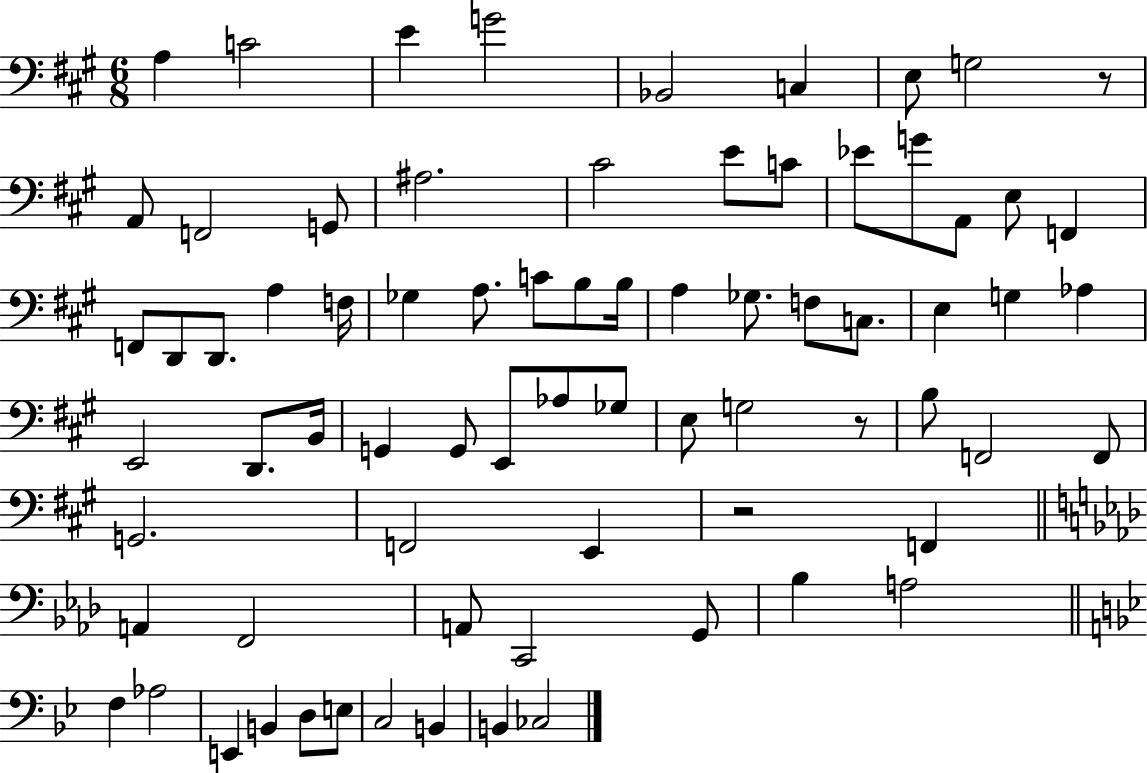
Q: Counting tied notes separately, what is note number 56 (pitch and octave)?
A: F2